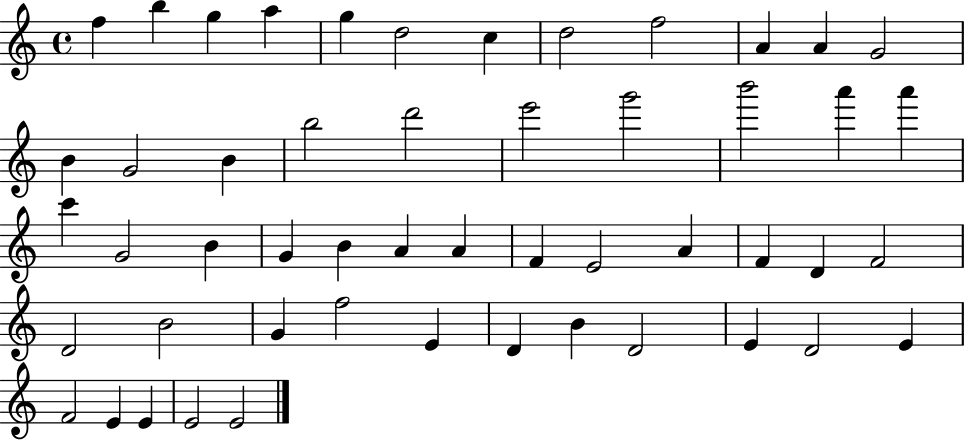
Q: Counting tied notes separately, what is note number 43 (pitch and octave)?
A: D4